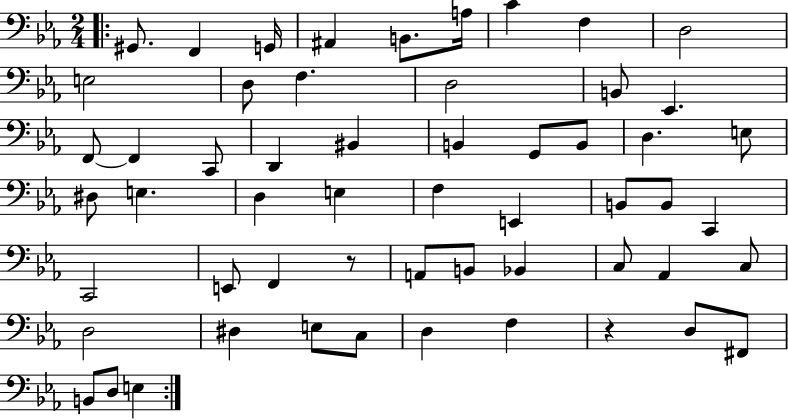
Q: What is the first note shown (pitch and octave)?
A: G#2